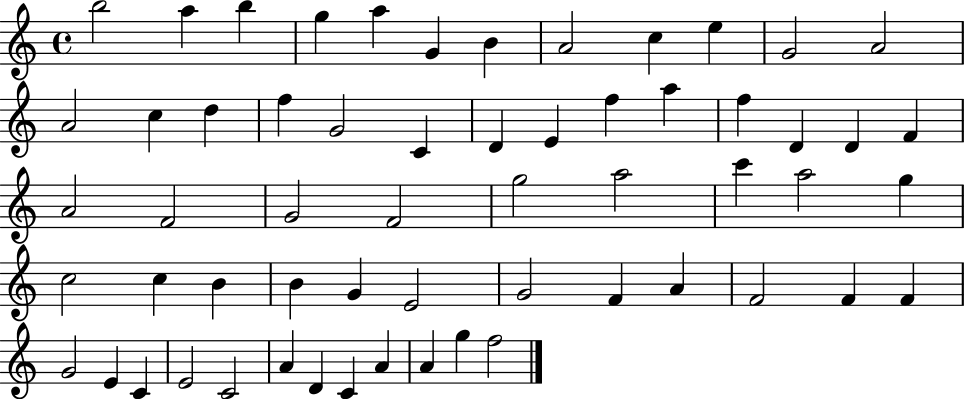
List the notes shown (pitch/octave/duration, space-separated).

B5/h A5/q B5/q G5/q A5/q G4/q B4/q A4/h C5/q E5/q G4/h A4/h A4/h C5/q D5/q F5/q G4/h C4/q D4/q E4/q F5/q A5/q F5/q D4/q D4/q F4/q A4/h F4/h G4/h F4/h G5/h A5/h C6/q A5/h G5/q C5/h C5/q B4/q B4/q G4/q E4/h G4/h F4/q A4/q F4/h F4/q F4/q G4/h E4/q C4/q E4/h C4/h A4/q D4/q C4/q A4/q A4/q G5/q F5/h